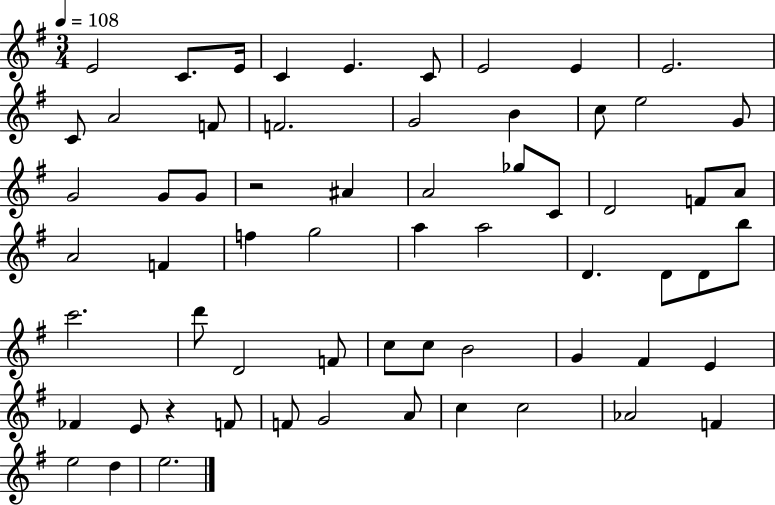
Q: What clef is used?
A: treble